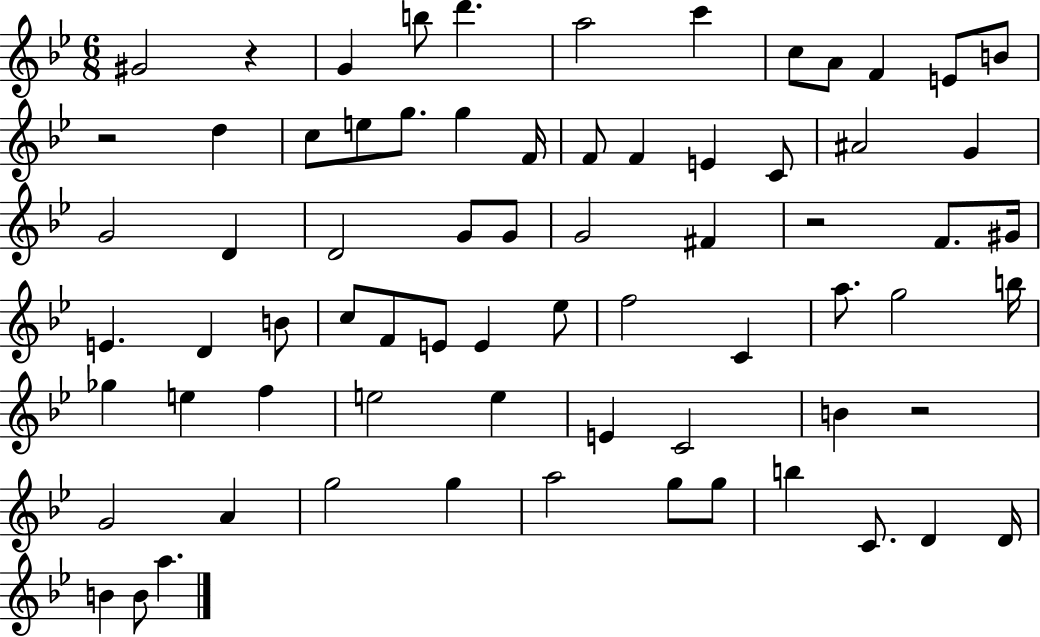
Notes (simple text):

G#4/h R/q G4/q B5/e D6/q. A5/h C6/q C5/e A4/e F4/q E4/e B4/e R/h D5/q C5/e E5/e G5/e. G5/q F4/s F4/e F4/q E4/q C4/e A#4/h G4/q G4/h D4/q D4/h G4/e G4/e G4/h F#4/q R/h F4/e. G#4/s E4/q. D4/q B4/e C5/e F4/e E4/e E4/q Eb5/e F5/h C4/q A5/e. G5/h B5/s Gb5/q E5/q F5/q E5/h E5/q E4/q C4/h B4/q R/h G4/h A4/q G5/h G5/q A5/h G5/e G5/e B5/q C4/e. D4/q D4/s B4/q B4/e A5/q.